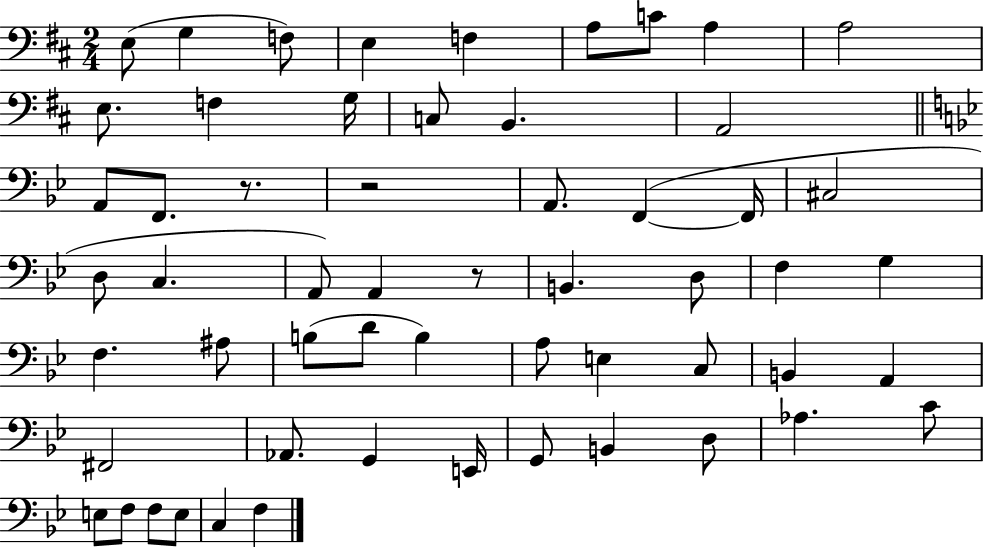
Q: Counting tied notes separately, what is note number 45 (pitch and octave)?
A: B2